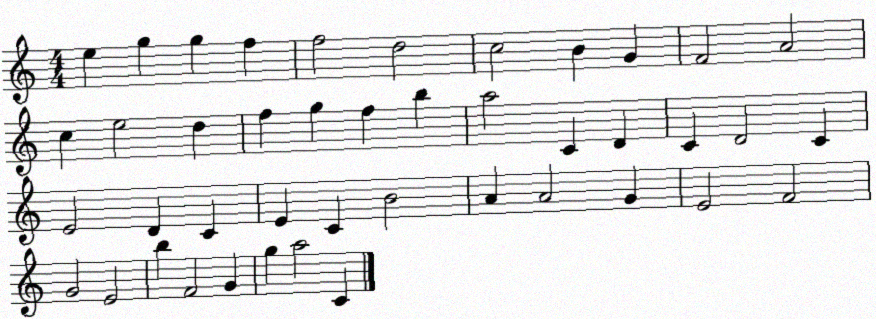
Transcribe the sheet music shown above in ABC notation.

X:1
T:
M:4/4
L:1/8
K:C
e2 g2 g2 f2 | f4 d4 | c4 B2 G2 | F4 A4 |
c2 e4 d2 | f2 g2 f2 b2 | a4 C2 D2 | C2 D4 C2 |
E4 D2 C2 | E2 C2 B4 | A2 A4 G2 | E4 F4 |
G4 E4 | b2 F4 G2 | g2 a4 C2 |]